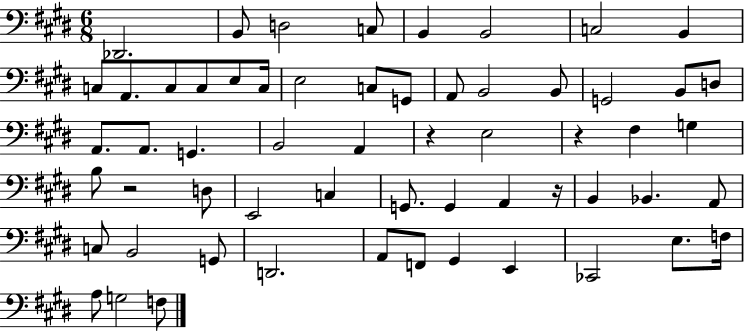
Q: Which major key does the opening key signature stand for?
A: E major